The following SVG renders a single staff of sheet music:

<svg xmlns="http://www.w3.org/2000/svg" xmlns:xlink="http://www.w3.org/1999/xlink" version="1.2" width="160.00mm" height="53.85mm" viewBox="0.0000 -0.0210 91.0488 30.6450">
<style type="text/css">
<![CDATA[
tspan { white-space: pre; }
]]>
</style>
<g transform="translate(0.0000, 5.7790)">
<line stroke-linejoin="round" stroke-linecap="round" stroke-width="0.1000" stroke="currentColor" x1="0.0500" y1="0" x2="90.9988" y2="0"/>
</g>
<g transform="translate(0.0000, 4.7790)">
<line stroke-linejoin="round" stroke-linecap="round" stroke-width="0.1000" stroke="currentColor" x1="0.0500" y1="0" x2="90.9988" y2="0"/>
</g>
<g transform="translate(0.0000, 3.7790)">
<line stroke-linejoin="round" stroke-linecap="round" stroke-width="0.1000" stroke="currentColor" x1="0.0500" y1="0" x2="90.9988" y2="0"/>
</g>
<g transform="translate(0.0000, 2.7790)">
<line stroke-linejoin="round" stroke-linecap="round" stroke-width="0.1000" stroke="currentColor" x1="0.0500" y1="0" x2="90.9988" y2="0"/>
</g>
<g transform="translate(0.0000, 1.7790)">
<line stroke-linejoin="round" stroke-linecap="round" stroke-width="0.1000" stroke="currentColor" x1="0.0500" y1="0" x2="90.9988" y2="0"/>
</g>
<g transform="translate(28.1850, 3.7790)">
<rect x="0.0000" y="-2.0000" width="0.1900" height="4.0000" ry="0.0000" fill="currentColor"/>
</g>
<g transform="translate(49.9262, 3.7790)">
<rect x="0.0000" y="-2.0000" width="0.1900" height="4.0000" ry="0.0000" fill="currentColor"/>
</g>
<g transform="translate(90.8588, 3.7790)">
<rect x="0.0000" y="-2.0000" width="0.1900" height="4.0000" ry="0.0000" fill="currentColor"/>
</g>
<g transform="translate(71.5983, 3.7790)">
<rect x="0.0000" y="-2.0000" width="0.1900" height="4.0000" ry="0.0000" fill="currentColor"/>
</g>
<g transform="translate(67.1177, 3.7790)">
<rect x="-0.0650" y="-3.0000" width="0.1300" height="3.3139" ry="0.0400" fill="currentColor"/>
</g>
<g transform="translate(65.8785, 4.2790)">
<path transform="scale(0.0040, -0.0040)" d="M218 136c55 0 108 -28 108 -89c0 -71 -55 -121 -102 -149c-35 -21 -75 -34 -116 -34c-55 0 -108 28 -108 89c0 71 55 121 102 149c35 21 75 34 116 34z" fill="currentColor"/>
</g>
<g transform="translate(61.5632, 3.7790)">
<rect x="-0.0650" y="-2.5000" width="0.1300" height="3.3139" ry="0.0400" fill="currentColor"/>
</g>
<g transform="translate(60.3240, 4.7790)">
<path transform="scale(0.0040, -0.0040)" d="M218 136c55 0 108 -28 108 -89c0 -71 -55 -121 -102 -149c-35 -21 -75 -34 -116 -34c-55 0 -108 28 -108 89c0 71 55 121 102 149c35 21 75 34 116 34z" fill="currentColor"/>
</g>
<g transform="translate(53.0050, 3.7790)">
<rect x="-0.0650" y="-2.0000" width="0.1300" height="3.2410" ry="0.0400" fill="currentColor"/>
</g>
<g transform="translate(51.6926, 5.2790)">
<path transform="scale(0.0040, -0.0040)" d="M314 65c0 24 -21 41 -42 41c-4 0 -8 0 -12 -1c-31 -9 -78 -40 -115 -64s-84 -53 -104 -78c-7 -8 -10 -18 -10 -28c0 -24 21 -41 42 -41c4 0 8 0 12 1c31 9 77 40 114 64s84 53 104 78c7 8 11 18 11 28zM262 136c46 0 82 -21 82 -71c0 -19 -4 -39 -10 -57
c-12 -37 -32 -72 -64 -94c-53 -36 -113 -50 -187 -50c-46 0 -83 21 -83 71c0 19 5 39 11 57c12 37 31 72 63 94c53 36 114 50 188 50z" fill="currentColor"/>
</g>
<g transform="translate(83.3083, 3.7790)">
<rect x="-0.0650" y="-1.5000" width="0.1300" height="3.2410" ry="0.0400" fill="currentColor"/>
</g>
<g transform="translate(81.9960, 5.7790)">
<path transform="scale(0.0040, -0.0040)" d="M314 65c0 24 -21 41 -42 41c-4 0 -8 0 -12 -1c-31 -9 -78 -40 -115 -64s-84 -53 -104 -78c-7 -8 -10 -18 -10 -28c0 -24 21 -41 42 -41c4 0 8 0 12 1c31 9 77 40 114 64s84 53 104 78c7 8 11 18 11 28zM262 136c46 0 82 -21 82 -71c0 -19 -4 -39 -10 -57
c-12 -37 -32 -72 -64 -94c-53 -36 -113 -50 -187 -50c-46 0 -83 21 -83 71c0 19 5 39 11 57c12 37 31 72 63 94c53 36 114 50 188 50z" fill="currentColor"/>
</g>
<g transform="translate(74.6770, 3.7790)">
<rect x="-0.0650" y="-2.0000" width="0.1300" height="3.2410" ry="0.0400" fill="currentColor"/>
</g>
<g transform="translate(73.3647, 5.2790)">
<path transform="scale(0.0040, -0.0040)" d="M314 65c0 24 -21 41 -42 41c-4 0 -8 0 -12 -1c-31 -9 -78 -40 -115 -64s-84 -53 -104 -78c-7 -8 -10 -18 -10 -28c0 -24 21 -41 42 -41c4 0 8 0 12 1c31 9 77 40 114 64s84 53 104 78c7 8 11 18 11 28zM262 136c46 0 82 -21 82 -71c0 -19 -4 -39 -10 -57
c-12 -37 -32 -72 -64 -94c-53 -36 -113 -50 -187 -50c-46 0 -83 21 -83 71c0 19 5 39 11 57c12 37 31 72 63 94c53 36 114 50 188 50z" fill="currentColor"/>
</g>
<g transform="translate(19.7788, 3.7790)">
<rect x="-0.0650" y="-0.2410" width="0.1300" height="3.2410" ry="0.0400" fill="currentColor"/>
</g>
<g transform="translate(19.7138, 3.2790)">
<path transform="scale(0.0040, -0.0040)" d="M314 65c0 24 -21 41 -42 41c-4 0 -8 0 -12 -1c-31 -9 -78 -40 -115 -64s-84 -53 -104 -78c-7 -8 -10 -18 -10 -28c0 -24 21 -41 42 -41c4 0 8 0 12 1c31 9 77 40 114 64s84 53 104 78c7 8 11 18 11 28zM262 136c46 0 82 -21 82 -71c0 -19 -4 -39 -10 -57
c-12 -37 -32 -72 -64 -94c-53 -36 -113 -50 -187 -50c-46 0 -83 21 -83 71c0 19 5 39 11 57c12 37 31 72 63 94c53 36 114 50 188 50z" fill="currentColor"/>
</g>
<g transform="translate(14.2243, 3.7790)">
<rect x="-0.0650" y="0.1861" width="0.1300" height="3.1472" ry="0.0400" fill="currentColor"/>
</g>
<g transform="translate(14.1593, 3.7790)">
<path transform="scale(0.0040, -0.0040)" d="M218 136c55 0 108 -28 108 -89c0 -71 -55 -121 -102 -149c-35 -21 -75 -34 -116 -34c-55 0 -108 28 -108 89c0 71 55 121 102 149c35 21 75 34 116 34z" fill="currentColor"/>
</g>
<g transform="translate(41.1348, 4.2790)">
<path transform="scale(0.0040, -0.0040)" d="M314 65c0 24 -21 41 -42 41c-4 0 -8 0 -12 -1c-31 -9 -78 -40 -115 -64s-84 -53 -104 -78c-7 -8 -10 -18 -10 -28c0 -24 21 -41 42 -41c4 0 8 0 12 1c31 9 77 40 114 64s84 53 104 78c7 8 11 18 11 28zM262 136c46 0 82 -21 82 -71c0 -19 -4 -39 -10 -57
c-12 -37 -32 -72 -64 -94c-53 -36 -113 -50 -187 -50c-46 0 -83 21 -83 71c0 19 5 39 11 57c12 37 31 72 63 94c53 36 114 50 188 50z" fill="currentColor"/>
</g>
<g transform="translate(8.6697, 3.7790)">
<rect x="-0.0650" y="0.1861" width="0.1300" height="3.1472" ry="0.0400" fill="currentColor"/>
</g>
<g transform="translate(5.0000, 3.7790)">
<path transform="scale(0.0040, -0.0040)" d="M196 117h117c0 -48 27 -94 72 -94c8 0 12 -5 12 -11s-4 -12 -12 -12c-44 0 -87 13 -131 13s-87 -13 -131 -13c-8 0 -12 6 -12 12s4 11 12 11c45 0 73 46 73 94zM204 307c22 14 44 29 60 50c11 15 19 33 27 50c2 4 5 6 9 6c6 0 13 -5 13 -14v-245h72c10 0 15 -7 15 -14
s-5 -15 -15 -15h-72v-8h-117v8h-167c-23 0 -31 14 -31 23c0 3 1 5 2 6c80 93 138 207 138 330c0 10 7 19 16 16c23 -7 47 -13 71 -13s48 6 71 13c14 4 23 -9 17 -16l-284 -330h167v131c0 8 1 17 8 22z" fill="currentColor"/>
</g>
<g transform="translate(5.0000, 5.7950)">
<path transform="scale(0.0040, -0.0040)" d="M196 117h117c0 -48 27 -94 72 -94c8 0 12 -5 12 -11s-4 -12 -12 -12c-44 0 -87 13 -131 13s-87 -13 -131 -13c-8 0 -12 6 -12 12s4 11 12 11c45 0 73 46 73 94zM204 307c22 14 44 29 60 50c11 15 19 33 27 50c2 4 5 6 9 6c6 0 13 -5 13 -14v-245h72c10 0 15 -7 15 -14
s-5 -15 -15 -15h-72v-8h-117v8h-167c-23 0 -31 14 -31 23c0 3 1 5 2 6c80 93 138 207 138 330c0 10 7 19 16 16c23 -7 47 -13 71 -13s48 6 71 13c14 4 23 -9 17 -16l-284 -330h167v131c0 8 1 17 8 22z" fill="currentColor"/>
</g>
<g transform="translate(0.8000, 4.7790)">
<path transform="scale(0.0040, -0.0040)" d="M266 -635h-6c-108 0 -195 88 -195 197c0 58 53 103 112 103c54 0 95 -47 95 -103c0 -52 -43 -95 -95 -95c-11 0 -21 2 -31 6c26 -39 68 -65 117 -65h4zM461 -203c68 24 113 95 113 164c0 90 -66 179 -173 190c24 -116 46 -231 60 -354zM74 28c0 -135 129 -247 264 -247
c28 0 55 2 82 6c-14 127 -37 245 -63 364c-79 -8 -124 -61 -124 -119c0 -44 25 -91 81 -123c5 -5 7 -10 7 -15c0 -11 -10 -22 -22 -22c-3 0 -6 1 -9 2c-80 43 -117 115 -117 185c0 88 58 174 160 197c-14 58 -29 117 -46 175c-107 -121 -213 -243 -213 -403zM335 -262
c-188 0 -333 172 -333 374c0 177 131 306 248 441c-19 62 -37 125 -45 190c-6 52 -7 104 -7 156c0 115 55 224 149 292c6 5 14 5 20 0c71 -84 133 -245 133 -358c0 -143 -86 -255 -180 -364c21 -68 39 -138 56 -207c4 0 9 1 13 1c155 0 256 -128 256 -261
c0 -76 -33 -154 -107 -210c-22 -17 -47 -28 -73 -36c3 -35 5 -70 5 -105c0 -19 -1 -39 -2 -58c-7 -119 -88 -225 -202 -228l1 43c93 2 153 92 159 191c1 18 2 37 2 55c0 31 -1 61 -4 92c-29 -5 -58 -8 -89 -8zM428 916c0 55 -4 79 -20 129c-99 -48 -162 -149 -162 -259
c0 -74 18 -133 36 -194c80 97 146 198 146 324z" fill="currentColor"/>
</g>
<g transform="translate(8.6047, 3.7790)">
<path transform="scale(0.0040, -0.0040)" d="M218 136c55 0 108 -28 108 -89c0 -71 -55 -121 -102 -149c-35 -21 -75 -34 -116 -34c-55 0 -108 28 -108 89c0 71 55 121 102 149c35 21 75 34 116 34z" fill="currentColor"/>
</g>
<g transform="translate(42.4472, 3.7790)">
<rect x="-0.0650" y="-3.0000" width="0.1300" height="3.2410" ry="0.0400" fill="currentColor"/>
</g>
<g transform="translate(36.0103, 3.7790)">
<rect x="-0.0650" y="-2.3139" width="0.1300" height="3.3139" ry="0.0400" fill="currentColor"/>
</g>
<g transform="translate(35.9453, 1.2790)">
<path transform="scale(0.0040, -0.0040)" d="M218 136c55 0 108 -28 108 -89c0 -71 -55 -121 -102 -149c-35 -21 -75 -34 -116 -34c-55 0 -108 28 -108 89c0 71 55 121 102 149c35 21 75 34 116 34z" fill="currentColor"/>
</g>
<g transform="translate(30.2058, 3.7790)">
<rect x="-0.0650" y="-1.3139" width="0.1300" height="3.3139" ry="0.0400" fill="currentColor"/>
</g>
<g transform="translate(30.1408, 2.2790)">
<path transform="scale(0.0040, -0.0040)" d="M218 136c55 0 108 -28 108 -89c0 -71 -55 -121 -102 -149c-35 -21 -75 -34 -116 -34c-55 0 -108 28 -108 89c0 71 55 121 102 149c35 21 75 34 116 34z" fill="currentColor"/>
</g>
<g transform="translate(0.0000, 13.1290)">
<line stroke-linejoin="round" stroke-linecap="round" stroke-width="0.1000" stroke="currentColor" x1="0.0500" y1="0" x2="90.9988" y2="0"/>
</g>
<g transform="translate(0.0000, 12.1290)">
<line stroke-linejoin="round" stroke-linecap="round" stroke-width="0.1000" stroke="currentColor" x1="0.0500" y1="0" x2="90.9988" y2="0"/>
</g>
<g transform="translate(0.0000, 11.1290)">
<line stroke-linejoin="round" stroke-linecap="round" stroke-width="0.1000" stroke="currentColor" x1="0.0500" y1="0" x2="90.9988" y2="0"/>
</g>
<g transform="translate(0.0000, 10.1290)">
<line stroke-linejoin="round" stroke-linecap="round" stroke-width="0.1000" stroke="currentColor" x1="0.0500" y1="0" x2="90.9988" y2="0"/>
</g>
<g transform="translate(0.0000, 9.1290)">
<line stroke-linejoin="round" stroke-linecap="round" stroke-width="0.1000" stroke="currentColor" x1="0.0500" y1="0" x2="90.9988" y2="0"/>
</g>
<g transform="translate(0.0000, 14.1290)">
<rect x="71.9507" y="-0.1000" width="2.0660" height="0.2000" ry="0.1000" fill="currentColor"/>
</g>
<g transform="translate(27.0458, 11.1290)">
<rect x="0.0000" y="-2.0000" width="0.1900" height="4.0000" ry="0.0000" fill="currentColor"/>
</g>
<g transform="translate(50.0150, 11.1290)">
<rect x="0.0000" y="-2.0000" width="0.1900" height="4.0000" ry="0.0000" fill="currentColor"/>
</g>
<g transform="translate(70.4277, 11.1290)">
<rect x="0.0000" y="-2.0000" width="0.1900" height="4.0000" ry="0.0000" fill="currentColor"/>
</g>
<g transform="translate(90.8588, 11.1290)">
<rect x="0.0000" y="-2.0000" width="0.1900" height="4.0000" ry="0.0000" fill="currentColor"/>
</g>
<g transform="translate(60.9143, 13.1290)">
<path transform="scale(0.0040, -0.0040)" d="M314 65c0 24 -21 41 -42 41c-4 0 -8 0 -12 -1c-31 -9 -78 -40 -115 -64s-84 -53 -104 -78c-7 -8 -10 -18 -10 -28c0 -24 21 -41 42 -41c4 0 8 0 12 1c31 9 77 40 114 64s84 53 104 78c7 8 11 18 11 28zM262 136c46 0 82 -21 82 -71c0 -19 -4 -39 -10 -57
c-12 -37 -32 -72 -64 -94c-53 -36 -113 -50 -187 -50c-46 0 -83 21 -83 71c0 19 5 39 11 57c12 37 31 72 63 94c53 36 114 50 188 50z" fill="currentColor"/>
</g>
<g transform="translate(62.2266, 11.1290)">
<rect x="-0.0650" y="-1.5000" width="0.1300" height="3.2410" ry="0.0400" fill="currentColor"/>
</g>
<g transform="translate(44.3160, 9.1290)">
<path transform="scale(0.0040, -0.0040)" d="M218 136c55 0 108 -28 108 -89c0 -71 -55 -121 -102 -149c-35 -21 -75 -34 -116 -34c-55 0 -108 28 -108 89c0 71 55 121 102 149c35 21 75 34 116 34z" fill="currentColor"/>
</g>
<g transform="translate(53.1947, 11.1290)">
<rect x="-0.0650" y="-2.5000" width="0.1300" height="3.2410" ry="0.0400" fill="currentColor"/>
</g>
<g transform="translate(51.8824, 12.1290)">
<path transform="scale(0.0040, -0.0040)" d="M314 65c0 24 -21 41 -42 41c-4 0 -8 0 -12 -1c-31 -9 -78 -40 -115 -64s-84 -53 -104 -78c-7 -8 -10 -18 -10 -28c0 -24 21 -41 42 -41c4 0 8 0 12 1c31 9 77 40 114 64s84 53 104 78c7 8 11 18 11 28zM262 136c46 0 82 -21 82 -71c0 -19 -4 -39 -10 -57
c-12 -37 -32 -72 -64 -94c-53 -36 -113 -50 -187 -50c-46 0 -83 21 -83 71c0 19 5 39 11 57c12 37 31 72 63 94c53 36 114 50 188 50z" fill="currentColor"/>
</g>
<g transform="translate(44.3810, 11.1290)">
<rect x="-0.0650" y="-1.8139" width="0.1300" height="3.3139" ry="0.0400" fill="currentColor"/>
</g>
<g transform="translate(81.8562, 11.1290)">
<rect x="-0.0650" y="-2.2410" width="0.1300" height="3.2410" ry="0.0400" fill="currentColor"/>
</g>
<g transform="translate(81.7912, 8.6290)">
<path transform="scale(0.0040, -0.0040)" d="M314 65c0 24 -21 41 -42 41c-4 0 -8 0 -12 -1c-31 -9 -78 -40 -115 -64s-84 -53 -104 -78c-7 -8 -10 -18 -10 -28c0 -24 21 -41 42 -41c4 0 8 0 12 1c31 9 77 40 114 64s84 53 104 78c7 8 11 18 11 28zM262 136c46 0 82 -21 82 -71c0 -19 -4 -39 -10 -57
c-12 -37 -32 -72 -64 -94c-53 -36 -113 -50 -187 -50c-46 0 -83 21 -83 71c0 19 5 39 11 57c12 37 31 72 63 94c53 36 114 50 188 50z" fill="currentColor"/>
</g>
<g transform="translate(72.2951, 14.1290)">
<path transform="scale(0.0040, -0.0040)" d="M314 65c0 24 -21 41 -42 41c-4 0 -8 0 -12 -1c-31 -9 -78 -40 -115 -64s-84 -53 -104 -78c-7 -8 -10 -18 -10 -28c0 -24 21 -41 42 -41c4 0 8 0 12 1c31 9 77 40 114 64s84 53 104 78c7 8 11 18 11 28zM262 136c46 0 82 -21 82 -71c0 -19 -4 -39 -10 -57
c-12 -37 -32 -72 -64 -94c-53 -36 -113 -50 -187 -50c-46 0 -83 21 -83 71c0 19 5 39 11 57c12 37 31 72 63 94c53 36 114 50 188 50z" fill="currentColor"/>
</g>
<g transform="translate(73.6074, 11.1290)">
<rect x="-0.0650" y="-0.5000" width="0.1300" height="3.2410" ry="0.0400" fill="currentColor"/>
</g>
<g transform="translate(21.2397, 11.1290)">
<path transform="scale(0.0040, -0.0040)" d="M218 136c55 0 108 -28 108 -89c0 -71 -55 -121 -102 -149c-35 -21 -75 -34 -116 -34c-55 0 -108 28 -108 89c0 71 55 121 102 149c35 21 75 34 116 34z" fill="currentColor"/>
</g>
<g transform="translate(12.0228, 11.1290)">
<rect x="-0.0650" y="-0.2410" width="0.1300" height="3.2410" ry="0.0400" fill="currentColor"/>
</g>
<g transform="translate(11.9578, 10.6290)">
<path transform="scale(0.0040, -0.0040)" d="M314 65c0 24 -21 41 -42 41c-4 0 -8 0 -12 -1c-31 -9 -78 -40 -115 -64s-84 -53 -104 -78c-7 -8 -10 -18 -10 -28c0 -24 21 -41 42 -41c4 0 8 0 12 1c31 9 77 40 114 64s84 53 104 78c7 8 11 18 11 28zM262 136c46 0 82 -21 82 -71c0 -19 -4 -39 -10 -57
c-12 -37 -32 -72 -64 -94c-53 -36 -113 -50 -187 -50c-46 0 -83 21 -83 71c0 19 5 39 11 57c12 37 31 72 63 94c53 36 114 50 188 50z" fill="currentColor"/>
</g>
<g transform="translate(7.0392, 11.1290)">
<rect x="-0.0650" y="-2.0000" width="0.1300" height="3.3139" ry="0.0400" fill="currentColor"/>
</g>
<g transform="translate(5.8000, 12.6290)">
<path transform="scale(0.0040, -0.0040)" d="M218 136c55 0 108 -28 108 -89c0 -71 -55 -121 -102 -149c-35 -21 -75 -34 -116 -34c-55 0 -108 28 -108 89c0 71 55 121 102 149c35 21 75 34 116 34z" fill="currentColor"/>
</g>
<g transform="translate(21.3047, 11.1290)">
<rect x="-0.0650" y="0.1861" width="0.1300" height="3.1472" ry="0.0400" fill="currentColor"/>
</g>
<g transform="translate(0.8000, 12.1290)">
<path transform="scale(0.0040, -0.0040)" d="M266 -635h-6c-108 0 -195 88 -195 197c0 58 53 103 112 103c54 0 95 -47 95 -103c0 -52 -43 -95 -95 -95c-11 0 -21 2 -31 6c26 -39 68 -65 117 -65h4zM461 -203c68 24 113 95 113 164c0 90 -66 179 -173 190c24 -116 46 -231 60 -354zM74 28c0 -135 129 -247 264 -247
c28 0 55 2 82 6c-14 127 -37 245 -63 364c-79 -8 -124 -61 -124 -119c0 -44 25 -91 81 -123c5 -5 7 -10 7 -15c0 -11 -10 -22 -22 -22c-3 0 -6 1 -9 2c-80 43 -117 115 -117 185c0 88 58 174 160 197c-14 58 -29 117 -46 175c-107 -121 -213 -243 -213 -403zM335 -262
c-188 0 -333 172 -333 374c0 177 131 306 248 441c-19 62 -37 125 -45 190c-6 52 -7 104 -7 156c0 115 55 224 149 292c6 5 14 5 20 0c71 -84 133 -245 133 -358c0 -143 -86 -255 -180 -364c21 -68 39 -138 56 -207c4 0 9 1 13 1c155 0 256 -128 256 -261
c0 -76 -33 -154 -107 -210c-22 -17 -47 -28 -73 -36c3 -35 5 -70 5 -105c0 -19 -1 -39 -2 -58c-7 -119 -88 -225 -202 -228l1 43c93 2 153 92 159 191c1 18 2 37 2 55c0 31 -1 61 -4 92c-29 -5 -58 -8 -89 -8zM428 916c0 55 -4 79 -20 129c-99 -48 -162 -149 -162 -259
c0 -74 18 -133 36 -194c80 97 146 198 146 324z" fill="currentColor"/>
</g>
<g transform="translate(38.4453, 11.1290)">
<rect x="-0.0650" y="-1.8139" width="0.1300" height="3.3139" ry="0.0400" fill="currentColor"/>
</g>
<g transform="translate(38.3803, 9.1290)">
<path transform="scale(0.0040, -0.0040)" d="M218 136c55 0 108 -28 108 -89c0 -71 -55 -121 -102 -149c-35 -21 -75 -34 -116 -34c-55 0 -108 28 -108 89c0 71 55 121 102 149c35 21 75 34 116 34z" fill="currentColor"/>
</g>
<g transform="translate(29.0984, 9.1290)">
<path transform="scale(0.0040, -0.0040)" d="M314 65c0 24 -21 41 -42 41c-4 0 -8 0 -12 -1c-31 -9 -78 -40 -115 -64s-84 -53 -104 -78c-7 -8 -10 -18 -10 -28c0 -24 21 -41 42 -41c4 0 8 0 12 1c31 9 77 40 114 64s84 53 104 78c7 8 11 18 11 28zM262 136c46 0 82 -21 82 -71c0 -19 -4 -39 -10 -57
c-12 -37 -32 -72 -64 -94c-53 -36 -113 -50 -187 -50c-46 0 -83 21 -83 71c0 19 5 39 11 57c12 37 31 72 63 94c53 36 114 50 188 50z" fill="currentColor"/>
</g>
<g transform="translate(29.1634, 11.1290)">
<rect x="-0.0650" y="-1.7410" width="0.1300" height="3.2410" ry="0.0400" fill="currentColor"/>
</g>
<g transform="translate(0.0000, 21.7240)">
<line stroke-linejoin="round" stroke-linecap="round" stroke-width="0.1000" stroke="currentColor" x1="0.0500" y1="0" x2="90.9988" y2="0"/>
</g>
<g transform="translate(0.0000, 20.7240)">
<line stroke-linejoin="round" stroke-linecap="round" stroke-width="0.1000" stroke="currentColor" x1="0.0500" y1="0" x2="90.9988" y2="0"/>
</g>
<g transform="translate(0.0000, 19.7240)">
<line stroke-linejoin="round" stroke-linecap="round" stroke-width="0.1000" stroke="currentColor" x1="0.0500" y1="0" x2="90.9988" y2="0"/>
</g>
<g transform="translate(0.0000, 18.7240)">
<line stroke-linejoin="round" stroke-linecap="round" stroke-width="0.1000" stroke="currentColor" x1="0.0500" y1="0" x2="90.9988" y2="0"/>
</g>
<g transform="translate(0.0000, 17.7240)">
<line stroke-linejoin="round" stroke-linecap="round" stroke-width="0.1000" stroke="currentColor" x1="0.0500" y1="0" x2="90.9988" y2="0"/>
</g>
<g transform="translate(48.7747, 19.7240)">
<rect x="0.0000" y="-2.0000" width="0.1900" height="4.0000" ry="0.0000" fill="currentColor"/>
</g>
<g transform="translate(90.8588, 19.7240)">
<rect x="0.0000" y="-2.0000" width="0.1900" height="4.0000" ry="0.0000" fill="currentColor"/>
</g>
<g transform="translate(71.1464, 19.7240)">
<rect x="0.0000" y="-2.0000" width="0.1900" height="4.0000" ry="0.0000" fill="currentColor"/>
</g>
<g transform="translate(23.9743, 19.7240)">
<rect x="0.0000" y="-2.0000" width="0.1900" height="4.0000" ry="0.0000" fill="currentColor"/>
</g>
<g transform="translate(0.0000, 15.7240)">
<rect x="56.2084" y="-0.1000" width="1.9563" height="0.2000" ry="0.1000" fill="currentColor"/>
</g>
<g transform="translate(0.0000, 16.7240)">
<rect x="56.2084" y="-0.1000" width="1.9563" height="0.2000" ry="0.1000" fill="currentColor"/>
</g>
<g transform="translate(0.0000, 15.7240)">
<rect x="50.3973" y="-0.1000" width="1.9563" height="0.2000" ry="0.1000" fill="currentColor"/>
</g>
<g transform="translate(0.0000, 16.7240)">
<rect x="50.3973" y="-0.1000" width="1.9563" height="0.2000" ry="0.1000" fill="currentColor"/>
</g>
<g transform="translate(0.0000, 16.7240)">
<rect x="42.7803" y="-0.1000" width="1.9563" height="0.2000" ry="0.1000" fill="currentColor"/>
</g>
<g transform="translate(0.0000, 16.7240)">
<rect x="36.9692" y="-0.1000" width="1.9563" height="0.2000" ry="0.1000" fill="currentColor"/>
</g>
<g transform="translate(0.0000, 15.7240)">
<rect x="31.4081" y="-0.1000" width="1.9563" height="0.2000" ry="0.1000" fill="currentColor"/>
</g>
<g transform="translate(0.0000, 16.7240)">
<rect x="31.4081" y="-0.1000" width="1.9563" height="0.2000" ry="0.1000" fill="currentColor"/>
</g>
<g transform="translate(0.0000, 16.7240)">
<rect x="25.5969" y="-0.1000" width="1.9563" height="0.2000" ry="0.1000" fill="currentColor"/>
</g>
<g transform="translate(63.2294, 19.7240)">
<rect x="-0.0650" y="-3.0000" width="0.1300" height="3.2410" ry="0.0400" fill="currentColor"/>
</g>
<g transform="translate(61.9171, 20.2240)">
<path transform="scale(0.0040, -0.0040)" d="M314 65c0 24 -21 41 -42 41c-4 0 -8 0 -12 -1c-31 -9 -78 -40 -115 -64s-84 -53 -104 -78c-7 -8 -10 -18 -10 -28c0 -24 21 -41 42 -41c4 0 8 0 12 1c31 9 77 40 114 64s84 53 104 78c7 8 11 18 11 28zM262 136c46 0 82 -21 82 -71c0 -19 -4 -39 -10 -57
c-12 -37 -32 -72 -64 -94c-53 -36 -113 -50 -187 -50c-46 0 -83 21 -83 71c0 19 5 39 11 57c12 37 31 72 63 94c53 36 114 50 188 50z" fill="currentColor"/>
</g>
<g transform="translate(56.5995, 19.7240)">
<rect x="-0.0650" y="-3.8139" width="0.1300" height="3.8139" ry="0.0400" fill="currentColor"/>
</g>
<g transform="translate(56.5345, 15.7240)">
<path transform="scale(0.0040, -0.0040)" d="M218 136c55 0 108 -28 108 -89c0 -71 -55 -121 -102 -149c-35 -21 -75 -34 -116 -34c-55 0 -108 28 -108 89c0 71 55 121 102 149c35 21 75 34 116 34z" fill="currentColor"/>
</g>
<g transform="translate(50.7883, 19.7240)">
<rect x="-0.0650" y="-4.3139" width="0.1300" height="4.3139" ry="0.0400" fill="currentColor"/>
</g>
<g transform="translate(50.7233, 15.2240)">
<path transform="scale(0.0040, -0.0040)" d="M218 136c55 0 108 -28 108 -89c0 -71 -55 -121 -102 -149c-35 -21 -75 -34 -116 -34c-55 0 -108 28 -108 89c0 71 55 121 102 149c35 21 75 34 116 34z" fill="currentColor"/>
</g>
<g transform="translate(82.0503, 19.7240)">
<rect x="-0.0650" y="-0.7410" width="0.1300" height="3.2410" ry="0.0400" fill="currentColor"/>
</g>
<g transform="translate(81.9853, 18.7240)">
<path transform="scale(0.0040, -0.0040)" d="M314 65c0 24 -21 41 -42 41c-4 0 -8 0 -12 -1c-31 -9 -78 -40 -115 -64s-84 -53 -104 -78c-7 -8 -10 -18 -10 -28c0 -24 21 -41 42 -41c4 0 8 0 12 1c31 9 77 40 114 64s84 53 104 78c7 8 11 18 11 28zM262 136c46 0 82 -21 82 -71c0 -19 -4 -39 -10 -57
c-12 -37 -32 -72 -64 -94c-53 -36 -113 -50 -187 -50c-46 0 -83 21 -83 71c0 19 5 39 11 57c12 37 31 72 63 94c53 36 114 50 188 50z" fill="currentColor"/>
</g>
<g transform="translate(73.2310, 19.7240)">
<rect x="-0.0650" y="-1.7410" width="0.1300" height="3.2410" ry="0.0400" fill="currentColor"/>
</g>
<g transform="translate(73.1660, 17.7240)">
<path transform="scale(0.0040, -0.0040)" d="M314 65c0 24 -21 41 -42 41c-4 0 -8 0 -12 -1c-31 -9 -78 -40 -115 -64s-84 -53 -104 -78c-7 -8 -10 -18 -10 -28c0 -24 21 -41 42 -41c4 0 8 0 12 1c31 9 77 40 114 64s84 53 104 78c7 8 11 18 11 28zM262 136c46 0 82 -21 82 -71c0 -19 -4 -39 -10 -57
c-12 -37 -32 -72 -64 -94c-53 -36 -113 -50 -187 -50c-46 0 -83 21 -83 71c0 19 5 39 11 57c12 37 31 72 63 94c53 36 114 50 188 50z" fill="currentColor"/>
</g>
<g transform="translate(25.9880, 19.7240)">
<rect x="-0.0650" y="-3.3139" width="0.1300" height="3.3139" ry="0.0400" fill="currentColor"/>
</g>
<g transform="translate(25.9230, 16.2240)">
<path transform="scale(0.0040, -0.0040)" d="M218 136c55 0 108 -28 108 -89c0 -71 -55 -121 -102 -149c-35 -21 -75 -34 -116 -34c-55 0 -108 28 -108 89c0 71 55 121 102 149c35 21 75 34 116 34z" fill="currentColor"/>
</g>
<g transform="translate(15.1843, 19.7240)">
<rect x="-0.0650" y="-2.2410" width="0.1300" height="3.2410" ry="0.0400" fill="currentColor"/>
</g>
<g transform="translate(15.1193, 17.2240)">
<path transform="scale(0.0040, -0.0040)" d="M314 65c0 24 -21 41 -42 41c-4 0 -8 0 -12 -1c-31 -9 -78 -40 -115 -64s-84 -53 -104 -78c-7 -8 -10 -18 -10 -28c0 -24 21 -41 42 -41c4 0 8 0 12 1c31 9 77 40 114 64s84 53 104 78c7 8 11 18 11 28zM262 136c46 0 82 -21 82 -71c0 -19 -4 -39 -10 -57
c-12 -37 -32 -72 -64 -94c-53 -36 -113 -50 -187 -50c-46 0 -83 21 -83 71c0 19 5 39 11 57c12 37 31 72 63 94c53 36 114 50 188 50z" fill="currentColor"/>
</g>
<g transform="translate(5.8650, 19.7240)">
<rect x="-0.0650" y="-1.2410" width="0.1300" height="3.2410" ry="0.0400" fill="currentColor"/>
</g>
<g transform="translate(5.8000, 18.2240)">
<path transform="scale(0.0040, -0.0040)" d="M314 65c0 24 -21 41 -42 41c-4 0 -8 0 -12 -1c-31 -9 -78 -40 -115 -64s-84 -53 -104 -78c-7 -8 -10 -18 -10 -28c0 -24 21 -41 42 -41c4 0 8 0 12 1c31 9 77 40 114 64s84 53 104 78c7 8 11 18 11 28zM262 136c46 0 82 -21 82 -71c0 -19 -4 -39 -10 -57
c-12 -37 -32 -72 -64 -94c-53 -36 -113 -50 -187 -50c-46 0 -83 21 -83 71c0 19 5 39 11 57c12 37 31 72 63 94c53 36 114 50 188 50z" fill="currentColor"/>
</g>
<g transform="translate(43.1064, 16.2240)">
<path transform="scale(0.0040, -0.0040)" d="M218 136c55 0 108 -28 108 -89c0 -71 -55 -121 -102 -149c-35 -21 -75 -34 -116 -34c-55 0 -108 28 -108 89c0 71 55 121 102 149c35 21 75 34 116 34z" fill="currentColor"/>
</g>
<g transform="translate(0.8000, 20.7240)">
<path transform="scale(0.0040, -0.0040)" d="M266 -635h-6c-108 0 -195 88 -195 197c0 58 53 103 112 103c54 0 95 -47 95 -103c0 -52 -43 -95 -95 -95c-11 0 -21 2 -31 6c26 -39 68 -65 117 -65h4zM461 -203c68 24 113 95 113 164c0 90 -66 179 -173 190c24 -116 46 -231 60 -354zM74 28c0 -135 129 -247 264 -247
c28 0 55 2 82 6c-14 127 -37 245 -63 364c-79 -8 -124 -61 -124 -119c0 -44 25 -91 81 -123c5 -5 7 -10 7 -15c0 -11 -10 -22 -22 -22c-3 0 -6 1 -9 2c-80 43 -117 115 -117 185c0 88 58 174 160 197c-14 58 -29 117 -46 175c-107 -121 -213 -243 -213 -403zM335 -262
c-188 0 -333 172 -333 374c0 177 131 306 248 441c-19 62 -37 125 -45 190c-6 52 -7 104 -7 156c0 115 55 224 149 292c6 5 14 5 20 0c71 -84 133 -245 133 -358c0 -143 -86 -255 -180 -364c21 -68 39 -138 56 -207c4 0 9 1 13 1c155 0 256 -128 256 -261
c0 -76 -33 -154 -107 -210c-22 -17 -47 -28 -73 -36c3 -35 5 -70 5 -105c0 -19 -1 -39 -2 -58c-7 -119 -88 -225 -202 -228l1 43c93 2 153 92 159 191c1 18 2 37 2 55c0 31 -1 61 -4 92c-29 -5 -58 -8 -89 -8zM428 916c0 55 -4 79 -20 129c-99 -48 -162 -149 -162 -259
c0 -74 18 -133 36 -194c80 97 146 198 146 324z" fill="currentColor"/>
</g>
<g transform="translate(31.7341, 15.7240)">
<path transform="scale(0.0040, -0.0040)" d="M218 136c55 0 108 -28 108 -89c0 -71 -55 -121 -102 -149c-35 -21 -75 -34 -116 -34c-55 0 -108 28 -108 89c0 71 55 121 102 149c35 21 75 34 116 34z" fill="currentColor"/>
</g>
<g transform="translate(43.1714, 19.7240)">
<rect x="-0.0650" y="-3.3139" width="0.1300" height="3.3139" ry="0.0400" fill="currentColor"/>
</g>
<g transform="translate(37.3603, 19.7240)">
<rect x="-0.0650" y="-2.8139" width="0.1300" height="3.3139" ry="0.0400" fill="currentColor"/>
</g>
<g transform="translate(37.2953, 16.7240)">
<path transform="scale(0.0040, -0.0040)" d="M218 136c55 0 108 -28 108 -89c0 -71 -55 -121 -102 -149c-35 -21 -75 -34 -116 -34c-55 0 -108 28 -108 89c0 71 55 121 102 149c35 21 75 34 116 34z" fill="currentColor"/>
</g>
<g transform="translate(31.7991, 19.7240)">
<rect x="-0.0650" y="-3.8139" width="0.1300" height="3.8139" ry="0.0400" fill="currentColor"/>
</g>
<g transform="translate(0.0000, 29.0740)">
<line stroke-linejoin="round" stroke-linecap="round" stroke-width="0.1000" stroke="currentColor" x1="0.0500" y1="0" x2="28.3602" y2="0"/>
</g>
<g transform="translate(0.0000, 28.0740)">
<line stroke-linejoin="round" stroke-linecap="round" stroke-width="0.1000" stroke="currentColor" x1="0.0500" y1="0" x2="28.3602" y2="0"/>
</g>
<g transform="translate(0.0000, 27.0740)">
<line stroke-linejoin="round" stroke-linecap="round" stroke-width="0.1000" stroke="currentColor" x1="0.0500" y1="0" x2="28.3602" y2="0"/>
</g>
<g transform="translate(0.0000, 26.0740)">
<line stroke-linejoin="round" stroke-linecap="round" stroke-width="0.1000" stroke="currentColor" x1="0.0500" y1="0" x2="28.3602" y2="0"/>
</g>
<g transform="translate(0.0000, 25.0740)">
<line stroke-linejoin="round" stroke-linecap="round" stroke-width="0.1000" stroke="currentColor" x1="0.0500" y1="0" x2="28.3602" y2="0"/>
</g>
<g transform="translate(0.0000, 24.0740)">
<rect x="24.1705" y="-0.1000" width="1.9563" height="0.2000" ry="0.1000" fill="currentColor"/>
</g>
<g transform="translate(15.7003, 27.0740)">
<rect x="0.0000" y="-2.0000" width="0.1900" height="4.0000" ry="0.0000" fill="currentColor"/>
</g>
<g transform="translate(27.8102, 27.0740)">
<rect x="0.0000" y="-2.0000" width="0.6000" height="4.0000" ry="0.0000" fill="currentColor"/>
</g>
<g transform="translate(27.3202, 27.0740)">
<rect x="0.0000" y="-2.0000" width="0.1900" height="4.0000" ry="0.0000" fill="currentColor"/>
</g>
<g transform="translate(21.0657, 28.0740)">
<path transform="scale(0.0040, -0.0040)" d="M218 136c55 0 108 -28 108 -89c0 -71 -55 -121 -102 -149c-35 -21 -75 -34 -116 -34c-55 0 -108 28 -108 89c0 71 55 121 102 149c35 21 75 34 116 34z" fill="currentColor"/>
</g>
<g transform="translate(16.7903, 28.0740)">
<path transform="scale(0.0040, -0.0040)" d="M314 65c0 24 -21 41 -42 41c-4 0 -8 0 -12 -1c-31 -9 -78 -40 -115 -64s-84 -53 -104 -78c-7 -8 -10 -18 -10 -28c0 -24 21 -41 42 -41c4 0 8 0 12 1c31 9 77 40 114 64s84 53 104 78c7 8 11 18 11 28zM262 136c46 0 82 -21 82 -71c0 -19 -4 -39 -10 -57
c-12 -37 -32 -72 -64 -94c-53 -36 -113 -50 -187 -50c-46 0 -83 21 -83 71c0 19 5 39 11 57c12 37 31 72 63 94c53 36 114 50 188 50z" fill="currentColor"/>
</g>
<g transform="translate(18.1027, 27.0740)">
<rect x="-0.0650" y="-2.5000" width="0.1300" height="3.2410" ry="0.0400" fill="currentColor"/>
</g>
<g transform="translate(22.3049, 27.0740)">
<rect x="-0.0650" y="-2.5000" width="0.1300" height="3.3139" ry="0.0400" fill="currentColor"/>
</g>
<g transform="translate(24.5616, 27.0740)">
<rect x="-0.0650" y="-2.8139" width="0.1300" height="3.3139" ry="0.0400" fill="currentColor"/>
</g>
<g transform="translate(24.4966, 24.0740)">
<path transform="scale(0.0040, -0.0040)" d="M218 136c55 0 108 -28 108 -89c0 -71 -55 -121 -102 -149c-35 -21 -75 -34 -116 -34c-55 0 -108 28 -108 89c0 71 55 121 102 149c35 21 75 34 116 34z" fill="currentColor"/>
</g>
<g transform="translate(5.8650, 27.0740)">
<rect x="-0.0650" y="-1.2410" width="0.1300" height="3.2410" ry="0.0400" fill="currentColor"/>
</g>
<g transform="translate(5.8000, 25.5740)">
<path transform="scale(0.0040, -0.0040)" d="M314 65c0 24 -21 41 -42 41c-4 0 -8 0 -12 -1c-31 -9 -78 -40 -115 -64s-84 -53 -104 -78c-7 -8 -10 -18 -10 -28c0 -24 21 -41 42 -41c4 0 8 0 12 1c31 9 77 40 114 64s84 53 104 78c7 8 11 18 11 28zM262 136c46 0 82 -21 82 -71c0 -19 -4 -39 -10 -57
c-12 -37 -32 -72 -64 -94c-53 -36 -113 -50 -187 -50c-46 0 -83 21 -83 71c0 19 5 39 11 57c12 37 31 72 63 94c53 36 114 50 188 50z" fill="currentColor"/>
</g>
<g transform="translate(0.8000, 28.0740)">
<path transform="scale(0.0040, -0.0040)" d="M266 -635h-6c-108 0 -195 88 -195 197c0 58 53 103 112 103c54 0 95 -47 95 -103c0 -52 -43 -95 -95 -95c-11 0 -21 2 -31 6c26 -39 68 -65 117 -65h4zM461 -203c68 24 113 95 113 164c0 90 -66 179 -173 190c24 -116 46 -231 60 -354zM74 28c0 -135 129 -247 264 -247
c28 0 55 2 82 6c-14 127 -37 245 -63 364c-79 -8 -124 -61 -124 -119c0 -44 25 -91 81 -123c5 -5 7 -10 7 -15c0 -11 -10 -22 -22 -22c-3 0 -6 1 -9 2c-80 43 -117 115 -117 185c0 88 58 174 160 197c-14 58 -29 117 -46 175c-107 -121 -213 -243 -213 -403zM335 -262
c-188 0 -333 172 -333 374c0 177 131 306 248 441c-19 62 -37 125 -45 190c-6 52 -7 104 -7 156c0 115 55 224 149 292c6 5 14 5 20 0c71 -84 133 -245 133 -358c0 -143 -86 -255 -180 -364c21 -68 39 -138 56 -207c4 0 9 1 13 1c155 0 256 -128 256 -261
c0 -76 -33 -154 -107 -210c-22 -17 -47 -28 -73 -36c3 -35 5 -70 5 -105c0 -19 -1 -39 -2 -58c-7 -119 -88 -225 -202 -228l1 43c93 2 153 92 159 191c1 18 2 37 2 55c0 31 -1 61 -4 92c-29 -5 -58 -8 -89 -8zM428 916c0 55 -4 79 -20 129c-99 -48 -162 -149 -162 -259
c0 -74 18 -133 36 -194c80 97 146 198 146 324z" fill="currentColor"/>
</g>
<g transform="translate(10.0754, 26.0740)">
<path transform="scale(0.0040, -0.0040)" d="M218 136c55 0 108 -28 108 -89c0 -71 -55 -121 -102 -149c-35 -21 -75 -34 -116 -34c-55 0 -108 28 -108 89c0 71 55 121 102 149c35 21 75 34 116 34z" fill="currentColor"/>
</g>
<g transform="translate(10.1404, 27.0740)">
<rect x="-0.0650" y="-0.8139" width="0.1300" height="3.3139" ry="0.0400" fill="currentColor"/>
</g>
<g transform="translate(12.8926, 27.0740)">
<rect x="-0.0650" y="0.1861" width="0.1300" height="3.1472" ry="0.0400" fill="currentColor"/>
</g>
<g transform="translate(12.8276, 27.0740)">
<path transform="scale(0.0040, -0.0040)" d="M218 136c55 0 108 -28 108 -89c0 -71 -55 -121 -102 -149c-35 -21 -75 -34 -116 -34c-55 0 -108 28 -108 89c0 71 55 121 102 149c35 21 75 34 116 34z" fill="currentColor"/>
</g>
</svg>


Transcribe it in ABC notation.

X:1
T:
M:4/4
L:1/8
K:C
B2 B2 c4 | e2 g2 A4 | F4 G2 A2 | F4 E4 |
F2 c4 B2 | f4 f2 f2 | G4 E4 | C4 g4 |
e4 g4 | b2 c'2 a2 b2 | d'2 c'2 A4 | f4 d4 |
e4 d2 B2 | G4 G2 a2 |]